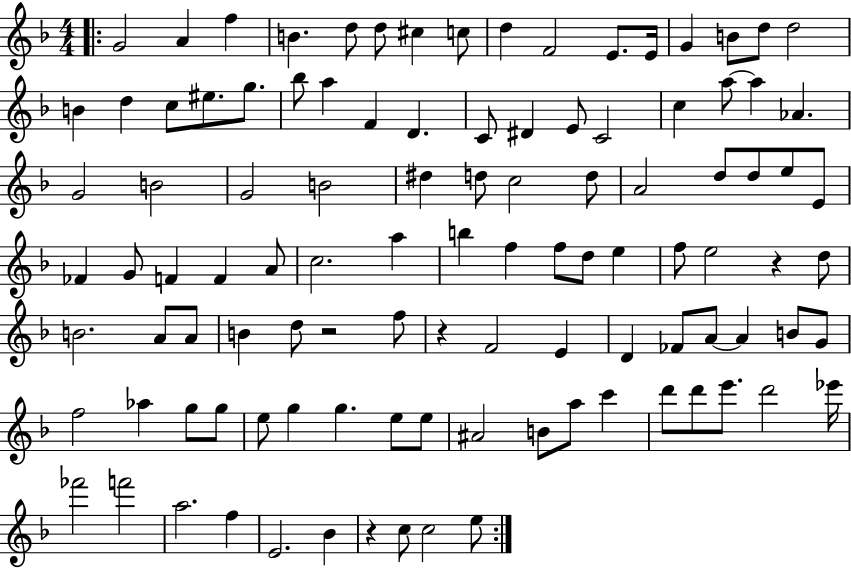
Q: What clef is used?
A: treble